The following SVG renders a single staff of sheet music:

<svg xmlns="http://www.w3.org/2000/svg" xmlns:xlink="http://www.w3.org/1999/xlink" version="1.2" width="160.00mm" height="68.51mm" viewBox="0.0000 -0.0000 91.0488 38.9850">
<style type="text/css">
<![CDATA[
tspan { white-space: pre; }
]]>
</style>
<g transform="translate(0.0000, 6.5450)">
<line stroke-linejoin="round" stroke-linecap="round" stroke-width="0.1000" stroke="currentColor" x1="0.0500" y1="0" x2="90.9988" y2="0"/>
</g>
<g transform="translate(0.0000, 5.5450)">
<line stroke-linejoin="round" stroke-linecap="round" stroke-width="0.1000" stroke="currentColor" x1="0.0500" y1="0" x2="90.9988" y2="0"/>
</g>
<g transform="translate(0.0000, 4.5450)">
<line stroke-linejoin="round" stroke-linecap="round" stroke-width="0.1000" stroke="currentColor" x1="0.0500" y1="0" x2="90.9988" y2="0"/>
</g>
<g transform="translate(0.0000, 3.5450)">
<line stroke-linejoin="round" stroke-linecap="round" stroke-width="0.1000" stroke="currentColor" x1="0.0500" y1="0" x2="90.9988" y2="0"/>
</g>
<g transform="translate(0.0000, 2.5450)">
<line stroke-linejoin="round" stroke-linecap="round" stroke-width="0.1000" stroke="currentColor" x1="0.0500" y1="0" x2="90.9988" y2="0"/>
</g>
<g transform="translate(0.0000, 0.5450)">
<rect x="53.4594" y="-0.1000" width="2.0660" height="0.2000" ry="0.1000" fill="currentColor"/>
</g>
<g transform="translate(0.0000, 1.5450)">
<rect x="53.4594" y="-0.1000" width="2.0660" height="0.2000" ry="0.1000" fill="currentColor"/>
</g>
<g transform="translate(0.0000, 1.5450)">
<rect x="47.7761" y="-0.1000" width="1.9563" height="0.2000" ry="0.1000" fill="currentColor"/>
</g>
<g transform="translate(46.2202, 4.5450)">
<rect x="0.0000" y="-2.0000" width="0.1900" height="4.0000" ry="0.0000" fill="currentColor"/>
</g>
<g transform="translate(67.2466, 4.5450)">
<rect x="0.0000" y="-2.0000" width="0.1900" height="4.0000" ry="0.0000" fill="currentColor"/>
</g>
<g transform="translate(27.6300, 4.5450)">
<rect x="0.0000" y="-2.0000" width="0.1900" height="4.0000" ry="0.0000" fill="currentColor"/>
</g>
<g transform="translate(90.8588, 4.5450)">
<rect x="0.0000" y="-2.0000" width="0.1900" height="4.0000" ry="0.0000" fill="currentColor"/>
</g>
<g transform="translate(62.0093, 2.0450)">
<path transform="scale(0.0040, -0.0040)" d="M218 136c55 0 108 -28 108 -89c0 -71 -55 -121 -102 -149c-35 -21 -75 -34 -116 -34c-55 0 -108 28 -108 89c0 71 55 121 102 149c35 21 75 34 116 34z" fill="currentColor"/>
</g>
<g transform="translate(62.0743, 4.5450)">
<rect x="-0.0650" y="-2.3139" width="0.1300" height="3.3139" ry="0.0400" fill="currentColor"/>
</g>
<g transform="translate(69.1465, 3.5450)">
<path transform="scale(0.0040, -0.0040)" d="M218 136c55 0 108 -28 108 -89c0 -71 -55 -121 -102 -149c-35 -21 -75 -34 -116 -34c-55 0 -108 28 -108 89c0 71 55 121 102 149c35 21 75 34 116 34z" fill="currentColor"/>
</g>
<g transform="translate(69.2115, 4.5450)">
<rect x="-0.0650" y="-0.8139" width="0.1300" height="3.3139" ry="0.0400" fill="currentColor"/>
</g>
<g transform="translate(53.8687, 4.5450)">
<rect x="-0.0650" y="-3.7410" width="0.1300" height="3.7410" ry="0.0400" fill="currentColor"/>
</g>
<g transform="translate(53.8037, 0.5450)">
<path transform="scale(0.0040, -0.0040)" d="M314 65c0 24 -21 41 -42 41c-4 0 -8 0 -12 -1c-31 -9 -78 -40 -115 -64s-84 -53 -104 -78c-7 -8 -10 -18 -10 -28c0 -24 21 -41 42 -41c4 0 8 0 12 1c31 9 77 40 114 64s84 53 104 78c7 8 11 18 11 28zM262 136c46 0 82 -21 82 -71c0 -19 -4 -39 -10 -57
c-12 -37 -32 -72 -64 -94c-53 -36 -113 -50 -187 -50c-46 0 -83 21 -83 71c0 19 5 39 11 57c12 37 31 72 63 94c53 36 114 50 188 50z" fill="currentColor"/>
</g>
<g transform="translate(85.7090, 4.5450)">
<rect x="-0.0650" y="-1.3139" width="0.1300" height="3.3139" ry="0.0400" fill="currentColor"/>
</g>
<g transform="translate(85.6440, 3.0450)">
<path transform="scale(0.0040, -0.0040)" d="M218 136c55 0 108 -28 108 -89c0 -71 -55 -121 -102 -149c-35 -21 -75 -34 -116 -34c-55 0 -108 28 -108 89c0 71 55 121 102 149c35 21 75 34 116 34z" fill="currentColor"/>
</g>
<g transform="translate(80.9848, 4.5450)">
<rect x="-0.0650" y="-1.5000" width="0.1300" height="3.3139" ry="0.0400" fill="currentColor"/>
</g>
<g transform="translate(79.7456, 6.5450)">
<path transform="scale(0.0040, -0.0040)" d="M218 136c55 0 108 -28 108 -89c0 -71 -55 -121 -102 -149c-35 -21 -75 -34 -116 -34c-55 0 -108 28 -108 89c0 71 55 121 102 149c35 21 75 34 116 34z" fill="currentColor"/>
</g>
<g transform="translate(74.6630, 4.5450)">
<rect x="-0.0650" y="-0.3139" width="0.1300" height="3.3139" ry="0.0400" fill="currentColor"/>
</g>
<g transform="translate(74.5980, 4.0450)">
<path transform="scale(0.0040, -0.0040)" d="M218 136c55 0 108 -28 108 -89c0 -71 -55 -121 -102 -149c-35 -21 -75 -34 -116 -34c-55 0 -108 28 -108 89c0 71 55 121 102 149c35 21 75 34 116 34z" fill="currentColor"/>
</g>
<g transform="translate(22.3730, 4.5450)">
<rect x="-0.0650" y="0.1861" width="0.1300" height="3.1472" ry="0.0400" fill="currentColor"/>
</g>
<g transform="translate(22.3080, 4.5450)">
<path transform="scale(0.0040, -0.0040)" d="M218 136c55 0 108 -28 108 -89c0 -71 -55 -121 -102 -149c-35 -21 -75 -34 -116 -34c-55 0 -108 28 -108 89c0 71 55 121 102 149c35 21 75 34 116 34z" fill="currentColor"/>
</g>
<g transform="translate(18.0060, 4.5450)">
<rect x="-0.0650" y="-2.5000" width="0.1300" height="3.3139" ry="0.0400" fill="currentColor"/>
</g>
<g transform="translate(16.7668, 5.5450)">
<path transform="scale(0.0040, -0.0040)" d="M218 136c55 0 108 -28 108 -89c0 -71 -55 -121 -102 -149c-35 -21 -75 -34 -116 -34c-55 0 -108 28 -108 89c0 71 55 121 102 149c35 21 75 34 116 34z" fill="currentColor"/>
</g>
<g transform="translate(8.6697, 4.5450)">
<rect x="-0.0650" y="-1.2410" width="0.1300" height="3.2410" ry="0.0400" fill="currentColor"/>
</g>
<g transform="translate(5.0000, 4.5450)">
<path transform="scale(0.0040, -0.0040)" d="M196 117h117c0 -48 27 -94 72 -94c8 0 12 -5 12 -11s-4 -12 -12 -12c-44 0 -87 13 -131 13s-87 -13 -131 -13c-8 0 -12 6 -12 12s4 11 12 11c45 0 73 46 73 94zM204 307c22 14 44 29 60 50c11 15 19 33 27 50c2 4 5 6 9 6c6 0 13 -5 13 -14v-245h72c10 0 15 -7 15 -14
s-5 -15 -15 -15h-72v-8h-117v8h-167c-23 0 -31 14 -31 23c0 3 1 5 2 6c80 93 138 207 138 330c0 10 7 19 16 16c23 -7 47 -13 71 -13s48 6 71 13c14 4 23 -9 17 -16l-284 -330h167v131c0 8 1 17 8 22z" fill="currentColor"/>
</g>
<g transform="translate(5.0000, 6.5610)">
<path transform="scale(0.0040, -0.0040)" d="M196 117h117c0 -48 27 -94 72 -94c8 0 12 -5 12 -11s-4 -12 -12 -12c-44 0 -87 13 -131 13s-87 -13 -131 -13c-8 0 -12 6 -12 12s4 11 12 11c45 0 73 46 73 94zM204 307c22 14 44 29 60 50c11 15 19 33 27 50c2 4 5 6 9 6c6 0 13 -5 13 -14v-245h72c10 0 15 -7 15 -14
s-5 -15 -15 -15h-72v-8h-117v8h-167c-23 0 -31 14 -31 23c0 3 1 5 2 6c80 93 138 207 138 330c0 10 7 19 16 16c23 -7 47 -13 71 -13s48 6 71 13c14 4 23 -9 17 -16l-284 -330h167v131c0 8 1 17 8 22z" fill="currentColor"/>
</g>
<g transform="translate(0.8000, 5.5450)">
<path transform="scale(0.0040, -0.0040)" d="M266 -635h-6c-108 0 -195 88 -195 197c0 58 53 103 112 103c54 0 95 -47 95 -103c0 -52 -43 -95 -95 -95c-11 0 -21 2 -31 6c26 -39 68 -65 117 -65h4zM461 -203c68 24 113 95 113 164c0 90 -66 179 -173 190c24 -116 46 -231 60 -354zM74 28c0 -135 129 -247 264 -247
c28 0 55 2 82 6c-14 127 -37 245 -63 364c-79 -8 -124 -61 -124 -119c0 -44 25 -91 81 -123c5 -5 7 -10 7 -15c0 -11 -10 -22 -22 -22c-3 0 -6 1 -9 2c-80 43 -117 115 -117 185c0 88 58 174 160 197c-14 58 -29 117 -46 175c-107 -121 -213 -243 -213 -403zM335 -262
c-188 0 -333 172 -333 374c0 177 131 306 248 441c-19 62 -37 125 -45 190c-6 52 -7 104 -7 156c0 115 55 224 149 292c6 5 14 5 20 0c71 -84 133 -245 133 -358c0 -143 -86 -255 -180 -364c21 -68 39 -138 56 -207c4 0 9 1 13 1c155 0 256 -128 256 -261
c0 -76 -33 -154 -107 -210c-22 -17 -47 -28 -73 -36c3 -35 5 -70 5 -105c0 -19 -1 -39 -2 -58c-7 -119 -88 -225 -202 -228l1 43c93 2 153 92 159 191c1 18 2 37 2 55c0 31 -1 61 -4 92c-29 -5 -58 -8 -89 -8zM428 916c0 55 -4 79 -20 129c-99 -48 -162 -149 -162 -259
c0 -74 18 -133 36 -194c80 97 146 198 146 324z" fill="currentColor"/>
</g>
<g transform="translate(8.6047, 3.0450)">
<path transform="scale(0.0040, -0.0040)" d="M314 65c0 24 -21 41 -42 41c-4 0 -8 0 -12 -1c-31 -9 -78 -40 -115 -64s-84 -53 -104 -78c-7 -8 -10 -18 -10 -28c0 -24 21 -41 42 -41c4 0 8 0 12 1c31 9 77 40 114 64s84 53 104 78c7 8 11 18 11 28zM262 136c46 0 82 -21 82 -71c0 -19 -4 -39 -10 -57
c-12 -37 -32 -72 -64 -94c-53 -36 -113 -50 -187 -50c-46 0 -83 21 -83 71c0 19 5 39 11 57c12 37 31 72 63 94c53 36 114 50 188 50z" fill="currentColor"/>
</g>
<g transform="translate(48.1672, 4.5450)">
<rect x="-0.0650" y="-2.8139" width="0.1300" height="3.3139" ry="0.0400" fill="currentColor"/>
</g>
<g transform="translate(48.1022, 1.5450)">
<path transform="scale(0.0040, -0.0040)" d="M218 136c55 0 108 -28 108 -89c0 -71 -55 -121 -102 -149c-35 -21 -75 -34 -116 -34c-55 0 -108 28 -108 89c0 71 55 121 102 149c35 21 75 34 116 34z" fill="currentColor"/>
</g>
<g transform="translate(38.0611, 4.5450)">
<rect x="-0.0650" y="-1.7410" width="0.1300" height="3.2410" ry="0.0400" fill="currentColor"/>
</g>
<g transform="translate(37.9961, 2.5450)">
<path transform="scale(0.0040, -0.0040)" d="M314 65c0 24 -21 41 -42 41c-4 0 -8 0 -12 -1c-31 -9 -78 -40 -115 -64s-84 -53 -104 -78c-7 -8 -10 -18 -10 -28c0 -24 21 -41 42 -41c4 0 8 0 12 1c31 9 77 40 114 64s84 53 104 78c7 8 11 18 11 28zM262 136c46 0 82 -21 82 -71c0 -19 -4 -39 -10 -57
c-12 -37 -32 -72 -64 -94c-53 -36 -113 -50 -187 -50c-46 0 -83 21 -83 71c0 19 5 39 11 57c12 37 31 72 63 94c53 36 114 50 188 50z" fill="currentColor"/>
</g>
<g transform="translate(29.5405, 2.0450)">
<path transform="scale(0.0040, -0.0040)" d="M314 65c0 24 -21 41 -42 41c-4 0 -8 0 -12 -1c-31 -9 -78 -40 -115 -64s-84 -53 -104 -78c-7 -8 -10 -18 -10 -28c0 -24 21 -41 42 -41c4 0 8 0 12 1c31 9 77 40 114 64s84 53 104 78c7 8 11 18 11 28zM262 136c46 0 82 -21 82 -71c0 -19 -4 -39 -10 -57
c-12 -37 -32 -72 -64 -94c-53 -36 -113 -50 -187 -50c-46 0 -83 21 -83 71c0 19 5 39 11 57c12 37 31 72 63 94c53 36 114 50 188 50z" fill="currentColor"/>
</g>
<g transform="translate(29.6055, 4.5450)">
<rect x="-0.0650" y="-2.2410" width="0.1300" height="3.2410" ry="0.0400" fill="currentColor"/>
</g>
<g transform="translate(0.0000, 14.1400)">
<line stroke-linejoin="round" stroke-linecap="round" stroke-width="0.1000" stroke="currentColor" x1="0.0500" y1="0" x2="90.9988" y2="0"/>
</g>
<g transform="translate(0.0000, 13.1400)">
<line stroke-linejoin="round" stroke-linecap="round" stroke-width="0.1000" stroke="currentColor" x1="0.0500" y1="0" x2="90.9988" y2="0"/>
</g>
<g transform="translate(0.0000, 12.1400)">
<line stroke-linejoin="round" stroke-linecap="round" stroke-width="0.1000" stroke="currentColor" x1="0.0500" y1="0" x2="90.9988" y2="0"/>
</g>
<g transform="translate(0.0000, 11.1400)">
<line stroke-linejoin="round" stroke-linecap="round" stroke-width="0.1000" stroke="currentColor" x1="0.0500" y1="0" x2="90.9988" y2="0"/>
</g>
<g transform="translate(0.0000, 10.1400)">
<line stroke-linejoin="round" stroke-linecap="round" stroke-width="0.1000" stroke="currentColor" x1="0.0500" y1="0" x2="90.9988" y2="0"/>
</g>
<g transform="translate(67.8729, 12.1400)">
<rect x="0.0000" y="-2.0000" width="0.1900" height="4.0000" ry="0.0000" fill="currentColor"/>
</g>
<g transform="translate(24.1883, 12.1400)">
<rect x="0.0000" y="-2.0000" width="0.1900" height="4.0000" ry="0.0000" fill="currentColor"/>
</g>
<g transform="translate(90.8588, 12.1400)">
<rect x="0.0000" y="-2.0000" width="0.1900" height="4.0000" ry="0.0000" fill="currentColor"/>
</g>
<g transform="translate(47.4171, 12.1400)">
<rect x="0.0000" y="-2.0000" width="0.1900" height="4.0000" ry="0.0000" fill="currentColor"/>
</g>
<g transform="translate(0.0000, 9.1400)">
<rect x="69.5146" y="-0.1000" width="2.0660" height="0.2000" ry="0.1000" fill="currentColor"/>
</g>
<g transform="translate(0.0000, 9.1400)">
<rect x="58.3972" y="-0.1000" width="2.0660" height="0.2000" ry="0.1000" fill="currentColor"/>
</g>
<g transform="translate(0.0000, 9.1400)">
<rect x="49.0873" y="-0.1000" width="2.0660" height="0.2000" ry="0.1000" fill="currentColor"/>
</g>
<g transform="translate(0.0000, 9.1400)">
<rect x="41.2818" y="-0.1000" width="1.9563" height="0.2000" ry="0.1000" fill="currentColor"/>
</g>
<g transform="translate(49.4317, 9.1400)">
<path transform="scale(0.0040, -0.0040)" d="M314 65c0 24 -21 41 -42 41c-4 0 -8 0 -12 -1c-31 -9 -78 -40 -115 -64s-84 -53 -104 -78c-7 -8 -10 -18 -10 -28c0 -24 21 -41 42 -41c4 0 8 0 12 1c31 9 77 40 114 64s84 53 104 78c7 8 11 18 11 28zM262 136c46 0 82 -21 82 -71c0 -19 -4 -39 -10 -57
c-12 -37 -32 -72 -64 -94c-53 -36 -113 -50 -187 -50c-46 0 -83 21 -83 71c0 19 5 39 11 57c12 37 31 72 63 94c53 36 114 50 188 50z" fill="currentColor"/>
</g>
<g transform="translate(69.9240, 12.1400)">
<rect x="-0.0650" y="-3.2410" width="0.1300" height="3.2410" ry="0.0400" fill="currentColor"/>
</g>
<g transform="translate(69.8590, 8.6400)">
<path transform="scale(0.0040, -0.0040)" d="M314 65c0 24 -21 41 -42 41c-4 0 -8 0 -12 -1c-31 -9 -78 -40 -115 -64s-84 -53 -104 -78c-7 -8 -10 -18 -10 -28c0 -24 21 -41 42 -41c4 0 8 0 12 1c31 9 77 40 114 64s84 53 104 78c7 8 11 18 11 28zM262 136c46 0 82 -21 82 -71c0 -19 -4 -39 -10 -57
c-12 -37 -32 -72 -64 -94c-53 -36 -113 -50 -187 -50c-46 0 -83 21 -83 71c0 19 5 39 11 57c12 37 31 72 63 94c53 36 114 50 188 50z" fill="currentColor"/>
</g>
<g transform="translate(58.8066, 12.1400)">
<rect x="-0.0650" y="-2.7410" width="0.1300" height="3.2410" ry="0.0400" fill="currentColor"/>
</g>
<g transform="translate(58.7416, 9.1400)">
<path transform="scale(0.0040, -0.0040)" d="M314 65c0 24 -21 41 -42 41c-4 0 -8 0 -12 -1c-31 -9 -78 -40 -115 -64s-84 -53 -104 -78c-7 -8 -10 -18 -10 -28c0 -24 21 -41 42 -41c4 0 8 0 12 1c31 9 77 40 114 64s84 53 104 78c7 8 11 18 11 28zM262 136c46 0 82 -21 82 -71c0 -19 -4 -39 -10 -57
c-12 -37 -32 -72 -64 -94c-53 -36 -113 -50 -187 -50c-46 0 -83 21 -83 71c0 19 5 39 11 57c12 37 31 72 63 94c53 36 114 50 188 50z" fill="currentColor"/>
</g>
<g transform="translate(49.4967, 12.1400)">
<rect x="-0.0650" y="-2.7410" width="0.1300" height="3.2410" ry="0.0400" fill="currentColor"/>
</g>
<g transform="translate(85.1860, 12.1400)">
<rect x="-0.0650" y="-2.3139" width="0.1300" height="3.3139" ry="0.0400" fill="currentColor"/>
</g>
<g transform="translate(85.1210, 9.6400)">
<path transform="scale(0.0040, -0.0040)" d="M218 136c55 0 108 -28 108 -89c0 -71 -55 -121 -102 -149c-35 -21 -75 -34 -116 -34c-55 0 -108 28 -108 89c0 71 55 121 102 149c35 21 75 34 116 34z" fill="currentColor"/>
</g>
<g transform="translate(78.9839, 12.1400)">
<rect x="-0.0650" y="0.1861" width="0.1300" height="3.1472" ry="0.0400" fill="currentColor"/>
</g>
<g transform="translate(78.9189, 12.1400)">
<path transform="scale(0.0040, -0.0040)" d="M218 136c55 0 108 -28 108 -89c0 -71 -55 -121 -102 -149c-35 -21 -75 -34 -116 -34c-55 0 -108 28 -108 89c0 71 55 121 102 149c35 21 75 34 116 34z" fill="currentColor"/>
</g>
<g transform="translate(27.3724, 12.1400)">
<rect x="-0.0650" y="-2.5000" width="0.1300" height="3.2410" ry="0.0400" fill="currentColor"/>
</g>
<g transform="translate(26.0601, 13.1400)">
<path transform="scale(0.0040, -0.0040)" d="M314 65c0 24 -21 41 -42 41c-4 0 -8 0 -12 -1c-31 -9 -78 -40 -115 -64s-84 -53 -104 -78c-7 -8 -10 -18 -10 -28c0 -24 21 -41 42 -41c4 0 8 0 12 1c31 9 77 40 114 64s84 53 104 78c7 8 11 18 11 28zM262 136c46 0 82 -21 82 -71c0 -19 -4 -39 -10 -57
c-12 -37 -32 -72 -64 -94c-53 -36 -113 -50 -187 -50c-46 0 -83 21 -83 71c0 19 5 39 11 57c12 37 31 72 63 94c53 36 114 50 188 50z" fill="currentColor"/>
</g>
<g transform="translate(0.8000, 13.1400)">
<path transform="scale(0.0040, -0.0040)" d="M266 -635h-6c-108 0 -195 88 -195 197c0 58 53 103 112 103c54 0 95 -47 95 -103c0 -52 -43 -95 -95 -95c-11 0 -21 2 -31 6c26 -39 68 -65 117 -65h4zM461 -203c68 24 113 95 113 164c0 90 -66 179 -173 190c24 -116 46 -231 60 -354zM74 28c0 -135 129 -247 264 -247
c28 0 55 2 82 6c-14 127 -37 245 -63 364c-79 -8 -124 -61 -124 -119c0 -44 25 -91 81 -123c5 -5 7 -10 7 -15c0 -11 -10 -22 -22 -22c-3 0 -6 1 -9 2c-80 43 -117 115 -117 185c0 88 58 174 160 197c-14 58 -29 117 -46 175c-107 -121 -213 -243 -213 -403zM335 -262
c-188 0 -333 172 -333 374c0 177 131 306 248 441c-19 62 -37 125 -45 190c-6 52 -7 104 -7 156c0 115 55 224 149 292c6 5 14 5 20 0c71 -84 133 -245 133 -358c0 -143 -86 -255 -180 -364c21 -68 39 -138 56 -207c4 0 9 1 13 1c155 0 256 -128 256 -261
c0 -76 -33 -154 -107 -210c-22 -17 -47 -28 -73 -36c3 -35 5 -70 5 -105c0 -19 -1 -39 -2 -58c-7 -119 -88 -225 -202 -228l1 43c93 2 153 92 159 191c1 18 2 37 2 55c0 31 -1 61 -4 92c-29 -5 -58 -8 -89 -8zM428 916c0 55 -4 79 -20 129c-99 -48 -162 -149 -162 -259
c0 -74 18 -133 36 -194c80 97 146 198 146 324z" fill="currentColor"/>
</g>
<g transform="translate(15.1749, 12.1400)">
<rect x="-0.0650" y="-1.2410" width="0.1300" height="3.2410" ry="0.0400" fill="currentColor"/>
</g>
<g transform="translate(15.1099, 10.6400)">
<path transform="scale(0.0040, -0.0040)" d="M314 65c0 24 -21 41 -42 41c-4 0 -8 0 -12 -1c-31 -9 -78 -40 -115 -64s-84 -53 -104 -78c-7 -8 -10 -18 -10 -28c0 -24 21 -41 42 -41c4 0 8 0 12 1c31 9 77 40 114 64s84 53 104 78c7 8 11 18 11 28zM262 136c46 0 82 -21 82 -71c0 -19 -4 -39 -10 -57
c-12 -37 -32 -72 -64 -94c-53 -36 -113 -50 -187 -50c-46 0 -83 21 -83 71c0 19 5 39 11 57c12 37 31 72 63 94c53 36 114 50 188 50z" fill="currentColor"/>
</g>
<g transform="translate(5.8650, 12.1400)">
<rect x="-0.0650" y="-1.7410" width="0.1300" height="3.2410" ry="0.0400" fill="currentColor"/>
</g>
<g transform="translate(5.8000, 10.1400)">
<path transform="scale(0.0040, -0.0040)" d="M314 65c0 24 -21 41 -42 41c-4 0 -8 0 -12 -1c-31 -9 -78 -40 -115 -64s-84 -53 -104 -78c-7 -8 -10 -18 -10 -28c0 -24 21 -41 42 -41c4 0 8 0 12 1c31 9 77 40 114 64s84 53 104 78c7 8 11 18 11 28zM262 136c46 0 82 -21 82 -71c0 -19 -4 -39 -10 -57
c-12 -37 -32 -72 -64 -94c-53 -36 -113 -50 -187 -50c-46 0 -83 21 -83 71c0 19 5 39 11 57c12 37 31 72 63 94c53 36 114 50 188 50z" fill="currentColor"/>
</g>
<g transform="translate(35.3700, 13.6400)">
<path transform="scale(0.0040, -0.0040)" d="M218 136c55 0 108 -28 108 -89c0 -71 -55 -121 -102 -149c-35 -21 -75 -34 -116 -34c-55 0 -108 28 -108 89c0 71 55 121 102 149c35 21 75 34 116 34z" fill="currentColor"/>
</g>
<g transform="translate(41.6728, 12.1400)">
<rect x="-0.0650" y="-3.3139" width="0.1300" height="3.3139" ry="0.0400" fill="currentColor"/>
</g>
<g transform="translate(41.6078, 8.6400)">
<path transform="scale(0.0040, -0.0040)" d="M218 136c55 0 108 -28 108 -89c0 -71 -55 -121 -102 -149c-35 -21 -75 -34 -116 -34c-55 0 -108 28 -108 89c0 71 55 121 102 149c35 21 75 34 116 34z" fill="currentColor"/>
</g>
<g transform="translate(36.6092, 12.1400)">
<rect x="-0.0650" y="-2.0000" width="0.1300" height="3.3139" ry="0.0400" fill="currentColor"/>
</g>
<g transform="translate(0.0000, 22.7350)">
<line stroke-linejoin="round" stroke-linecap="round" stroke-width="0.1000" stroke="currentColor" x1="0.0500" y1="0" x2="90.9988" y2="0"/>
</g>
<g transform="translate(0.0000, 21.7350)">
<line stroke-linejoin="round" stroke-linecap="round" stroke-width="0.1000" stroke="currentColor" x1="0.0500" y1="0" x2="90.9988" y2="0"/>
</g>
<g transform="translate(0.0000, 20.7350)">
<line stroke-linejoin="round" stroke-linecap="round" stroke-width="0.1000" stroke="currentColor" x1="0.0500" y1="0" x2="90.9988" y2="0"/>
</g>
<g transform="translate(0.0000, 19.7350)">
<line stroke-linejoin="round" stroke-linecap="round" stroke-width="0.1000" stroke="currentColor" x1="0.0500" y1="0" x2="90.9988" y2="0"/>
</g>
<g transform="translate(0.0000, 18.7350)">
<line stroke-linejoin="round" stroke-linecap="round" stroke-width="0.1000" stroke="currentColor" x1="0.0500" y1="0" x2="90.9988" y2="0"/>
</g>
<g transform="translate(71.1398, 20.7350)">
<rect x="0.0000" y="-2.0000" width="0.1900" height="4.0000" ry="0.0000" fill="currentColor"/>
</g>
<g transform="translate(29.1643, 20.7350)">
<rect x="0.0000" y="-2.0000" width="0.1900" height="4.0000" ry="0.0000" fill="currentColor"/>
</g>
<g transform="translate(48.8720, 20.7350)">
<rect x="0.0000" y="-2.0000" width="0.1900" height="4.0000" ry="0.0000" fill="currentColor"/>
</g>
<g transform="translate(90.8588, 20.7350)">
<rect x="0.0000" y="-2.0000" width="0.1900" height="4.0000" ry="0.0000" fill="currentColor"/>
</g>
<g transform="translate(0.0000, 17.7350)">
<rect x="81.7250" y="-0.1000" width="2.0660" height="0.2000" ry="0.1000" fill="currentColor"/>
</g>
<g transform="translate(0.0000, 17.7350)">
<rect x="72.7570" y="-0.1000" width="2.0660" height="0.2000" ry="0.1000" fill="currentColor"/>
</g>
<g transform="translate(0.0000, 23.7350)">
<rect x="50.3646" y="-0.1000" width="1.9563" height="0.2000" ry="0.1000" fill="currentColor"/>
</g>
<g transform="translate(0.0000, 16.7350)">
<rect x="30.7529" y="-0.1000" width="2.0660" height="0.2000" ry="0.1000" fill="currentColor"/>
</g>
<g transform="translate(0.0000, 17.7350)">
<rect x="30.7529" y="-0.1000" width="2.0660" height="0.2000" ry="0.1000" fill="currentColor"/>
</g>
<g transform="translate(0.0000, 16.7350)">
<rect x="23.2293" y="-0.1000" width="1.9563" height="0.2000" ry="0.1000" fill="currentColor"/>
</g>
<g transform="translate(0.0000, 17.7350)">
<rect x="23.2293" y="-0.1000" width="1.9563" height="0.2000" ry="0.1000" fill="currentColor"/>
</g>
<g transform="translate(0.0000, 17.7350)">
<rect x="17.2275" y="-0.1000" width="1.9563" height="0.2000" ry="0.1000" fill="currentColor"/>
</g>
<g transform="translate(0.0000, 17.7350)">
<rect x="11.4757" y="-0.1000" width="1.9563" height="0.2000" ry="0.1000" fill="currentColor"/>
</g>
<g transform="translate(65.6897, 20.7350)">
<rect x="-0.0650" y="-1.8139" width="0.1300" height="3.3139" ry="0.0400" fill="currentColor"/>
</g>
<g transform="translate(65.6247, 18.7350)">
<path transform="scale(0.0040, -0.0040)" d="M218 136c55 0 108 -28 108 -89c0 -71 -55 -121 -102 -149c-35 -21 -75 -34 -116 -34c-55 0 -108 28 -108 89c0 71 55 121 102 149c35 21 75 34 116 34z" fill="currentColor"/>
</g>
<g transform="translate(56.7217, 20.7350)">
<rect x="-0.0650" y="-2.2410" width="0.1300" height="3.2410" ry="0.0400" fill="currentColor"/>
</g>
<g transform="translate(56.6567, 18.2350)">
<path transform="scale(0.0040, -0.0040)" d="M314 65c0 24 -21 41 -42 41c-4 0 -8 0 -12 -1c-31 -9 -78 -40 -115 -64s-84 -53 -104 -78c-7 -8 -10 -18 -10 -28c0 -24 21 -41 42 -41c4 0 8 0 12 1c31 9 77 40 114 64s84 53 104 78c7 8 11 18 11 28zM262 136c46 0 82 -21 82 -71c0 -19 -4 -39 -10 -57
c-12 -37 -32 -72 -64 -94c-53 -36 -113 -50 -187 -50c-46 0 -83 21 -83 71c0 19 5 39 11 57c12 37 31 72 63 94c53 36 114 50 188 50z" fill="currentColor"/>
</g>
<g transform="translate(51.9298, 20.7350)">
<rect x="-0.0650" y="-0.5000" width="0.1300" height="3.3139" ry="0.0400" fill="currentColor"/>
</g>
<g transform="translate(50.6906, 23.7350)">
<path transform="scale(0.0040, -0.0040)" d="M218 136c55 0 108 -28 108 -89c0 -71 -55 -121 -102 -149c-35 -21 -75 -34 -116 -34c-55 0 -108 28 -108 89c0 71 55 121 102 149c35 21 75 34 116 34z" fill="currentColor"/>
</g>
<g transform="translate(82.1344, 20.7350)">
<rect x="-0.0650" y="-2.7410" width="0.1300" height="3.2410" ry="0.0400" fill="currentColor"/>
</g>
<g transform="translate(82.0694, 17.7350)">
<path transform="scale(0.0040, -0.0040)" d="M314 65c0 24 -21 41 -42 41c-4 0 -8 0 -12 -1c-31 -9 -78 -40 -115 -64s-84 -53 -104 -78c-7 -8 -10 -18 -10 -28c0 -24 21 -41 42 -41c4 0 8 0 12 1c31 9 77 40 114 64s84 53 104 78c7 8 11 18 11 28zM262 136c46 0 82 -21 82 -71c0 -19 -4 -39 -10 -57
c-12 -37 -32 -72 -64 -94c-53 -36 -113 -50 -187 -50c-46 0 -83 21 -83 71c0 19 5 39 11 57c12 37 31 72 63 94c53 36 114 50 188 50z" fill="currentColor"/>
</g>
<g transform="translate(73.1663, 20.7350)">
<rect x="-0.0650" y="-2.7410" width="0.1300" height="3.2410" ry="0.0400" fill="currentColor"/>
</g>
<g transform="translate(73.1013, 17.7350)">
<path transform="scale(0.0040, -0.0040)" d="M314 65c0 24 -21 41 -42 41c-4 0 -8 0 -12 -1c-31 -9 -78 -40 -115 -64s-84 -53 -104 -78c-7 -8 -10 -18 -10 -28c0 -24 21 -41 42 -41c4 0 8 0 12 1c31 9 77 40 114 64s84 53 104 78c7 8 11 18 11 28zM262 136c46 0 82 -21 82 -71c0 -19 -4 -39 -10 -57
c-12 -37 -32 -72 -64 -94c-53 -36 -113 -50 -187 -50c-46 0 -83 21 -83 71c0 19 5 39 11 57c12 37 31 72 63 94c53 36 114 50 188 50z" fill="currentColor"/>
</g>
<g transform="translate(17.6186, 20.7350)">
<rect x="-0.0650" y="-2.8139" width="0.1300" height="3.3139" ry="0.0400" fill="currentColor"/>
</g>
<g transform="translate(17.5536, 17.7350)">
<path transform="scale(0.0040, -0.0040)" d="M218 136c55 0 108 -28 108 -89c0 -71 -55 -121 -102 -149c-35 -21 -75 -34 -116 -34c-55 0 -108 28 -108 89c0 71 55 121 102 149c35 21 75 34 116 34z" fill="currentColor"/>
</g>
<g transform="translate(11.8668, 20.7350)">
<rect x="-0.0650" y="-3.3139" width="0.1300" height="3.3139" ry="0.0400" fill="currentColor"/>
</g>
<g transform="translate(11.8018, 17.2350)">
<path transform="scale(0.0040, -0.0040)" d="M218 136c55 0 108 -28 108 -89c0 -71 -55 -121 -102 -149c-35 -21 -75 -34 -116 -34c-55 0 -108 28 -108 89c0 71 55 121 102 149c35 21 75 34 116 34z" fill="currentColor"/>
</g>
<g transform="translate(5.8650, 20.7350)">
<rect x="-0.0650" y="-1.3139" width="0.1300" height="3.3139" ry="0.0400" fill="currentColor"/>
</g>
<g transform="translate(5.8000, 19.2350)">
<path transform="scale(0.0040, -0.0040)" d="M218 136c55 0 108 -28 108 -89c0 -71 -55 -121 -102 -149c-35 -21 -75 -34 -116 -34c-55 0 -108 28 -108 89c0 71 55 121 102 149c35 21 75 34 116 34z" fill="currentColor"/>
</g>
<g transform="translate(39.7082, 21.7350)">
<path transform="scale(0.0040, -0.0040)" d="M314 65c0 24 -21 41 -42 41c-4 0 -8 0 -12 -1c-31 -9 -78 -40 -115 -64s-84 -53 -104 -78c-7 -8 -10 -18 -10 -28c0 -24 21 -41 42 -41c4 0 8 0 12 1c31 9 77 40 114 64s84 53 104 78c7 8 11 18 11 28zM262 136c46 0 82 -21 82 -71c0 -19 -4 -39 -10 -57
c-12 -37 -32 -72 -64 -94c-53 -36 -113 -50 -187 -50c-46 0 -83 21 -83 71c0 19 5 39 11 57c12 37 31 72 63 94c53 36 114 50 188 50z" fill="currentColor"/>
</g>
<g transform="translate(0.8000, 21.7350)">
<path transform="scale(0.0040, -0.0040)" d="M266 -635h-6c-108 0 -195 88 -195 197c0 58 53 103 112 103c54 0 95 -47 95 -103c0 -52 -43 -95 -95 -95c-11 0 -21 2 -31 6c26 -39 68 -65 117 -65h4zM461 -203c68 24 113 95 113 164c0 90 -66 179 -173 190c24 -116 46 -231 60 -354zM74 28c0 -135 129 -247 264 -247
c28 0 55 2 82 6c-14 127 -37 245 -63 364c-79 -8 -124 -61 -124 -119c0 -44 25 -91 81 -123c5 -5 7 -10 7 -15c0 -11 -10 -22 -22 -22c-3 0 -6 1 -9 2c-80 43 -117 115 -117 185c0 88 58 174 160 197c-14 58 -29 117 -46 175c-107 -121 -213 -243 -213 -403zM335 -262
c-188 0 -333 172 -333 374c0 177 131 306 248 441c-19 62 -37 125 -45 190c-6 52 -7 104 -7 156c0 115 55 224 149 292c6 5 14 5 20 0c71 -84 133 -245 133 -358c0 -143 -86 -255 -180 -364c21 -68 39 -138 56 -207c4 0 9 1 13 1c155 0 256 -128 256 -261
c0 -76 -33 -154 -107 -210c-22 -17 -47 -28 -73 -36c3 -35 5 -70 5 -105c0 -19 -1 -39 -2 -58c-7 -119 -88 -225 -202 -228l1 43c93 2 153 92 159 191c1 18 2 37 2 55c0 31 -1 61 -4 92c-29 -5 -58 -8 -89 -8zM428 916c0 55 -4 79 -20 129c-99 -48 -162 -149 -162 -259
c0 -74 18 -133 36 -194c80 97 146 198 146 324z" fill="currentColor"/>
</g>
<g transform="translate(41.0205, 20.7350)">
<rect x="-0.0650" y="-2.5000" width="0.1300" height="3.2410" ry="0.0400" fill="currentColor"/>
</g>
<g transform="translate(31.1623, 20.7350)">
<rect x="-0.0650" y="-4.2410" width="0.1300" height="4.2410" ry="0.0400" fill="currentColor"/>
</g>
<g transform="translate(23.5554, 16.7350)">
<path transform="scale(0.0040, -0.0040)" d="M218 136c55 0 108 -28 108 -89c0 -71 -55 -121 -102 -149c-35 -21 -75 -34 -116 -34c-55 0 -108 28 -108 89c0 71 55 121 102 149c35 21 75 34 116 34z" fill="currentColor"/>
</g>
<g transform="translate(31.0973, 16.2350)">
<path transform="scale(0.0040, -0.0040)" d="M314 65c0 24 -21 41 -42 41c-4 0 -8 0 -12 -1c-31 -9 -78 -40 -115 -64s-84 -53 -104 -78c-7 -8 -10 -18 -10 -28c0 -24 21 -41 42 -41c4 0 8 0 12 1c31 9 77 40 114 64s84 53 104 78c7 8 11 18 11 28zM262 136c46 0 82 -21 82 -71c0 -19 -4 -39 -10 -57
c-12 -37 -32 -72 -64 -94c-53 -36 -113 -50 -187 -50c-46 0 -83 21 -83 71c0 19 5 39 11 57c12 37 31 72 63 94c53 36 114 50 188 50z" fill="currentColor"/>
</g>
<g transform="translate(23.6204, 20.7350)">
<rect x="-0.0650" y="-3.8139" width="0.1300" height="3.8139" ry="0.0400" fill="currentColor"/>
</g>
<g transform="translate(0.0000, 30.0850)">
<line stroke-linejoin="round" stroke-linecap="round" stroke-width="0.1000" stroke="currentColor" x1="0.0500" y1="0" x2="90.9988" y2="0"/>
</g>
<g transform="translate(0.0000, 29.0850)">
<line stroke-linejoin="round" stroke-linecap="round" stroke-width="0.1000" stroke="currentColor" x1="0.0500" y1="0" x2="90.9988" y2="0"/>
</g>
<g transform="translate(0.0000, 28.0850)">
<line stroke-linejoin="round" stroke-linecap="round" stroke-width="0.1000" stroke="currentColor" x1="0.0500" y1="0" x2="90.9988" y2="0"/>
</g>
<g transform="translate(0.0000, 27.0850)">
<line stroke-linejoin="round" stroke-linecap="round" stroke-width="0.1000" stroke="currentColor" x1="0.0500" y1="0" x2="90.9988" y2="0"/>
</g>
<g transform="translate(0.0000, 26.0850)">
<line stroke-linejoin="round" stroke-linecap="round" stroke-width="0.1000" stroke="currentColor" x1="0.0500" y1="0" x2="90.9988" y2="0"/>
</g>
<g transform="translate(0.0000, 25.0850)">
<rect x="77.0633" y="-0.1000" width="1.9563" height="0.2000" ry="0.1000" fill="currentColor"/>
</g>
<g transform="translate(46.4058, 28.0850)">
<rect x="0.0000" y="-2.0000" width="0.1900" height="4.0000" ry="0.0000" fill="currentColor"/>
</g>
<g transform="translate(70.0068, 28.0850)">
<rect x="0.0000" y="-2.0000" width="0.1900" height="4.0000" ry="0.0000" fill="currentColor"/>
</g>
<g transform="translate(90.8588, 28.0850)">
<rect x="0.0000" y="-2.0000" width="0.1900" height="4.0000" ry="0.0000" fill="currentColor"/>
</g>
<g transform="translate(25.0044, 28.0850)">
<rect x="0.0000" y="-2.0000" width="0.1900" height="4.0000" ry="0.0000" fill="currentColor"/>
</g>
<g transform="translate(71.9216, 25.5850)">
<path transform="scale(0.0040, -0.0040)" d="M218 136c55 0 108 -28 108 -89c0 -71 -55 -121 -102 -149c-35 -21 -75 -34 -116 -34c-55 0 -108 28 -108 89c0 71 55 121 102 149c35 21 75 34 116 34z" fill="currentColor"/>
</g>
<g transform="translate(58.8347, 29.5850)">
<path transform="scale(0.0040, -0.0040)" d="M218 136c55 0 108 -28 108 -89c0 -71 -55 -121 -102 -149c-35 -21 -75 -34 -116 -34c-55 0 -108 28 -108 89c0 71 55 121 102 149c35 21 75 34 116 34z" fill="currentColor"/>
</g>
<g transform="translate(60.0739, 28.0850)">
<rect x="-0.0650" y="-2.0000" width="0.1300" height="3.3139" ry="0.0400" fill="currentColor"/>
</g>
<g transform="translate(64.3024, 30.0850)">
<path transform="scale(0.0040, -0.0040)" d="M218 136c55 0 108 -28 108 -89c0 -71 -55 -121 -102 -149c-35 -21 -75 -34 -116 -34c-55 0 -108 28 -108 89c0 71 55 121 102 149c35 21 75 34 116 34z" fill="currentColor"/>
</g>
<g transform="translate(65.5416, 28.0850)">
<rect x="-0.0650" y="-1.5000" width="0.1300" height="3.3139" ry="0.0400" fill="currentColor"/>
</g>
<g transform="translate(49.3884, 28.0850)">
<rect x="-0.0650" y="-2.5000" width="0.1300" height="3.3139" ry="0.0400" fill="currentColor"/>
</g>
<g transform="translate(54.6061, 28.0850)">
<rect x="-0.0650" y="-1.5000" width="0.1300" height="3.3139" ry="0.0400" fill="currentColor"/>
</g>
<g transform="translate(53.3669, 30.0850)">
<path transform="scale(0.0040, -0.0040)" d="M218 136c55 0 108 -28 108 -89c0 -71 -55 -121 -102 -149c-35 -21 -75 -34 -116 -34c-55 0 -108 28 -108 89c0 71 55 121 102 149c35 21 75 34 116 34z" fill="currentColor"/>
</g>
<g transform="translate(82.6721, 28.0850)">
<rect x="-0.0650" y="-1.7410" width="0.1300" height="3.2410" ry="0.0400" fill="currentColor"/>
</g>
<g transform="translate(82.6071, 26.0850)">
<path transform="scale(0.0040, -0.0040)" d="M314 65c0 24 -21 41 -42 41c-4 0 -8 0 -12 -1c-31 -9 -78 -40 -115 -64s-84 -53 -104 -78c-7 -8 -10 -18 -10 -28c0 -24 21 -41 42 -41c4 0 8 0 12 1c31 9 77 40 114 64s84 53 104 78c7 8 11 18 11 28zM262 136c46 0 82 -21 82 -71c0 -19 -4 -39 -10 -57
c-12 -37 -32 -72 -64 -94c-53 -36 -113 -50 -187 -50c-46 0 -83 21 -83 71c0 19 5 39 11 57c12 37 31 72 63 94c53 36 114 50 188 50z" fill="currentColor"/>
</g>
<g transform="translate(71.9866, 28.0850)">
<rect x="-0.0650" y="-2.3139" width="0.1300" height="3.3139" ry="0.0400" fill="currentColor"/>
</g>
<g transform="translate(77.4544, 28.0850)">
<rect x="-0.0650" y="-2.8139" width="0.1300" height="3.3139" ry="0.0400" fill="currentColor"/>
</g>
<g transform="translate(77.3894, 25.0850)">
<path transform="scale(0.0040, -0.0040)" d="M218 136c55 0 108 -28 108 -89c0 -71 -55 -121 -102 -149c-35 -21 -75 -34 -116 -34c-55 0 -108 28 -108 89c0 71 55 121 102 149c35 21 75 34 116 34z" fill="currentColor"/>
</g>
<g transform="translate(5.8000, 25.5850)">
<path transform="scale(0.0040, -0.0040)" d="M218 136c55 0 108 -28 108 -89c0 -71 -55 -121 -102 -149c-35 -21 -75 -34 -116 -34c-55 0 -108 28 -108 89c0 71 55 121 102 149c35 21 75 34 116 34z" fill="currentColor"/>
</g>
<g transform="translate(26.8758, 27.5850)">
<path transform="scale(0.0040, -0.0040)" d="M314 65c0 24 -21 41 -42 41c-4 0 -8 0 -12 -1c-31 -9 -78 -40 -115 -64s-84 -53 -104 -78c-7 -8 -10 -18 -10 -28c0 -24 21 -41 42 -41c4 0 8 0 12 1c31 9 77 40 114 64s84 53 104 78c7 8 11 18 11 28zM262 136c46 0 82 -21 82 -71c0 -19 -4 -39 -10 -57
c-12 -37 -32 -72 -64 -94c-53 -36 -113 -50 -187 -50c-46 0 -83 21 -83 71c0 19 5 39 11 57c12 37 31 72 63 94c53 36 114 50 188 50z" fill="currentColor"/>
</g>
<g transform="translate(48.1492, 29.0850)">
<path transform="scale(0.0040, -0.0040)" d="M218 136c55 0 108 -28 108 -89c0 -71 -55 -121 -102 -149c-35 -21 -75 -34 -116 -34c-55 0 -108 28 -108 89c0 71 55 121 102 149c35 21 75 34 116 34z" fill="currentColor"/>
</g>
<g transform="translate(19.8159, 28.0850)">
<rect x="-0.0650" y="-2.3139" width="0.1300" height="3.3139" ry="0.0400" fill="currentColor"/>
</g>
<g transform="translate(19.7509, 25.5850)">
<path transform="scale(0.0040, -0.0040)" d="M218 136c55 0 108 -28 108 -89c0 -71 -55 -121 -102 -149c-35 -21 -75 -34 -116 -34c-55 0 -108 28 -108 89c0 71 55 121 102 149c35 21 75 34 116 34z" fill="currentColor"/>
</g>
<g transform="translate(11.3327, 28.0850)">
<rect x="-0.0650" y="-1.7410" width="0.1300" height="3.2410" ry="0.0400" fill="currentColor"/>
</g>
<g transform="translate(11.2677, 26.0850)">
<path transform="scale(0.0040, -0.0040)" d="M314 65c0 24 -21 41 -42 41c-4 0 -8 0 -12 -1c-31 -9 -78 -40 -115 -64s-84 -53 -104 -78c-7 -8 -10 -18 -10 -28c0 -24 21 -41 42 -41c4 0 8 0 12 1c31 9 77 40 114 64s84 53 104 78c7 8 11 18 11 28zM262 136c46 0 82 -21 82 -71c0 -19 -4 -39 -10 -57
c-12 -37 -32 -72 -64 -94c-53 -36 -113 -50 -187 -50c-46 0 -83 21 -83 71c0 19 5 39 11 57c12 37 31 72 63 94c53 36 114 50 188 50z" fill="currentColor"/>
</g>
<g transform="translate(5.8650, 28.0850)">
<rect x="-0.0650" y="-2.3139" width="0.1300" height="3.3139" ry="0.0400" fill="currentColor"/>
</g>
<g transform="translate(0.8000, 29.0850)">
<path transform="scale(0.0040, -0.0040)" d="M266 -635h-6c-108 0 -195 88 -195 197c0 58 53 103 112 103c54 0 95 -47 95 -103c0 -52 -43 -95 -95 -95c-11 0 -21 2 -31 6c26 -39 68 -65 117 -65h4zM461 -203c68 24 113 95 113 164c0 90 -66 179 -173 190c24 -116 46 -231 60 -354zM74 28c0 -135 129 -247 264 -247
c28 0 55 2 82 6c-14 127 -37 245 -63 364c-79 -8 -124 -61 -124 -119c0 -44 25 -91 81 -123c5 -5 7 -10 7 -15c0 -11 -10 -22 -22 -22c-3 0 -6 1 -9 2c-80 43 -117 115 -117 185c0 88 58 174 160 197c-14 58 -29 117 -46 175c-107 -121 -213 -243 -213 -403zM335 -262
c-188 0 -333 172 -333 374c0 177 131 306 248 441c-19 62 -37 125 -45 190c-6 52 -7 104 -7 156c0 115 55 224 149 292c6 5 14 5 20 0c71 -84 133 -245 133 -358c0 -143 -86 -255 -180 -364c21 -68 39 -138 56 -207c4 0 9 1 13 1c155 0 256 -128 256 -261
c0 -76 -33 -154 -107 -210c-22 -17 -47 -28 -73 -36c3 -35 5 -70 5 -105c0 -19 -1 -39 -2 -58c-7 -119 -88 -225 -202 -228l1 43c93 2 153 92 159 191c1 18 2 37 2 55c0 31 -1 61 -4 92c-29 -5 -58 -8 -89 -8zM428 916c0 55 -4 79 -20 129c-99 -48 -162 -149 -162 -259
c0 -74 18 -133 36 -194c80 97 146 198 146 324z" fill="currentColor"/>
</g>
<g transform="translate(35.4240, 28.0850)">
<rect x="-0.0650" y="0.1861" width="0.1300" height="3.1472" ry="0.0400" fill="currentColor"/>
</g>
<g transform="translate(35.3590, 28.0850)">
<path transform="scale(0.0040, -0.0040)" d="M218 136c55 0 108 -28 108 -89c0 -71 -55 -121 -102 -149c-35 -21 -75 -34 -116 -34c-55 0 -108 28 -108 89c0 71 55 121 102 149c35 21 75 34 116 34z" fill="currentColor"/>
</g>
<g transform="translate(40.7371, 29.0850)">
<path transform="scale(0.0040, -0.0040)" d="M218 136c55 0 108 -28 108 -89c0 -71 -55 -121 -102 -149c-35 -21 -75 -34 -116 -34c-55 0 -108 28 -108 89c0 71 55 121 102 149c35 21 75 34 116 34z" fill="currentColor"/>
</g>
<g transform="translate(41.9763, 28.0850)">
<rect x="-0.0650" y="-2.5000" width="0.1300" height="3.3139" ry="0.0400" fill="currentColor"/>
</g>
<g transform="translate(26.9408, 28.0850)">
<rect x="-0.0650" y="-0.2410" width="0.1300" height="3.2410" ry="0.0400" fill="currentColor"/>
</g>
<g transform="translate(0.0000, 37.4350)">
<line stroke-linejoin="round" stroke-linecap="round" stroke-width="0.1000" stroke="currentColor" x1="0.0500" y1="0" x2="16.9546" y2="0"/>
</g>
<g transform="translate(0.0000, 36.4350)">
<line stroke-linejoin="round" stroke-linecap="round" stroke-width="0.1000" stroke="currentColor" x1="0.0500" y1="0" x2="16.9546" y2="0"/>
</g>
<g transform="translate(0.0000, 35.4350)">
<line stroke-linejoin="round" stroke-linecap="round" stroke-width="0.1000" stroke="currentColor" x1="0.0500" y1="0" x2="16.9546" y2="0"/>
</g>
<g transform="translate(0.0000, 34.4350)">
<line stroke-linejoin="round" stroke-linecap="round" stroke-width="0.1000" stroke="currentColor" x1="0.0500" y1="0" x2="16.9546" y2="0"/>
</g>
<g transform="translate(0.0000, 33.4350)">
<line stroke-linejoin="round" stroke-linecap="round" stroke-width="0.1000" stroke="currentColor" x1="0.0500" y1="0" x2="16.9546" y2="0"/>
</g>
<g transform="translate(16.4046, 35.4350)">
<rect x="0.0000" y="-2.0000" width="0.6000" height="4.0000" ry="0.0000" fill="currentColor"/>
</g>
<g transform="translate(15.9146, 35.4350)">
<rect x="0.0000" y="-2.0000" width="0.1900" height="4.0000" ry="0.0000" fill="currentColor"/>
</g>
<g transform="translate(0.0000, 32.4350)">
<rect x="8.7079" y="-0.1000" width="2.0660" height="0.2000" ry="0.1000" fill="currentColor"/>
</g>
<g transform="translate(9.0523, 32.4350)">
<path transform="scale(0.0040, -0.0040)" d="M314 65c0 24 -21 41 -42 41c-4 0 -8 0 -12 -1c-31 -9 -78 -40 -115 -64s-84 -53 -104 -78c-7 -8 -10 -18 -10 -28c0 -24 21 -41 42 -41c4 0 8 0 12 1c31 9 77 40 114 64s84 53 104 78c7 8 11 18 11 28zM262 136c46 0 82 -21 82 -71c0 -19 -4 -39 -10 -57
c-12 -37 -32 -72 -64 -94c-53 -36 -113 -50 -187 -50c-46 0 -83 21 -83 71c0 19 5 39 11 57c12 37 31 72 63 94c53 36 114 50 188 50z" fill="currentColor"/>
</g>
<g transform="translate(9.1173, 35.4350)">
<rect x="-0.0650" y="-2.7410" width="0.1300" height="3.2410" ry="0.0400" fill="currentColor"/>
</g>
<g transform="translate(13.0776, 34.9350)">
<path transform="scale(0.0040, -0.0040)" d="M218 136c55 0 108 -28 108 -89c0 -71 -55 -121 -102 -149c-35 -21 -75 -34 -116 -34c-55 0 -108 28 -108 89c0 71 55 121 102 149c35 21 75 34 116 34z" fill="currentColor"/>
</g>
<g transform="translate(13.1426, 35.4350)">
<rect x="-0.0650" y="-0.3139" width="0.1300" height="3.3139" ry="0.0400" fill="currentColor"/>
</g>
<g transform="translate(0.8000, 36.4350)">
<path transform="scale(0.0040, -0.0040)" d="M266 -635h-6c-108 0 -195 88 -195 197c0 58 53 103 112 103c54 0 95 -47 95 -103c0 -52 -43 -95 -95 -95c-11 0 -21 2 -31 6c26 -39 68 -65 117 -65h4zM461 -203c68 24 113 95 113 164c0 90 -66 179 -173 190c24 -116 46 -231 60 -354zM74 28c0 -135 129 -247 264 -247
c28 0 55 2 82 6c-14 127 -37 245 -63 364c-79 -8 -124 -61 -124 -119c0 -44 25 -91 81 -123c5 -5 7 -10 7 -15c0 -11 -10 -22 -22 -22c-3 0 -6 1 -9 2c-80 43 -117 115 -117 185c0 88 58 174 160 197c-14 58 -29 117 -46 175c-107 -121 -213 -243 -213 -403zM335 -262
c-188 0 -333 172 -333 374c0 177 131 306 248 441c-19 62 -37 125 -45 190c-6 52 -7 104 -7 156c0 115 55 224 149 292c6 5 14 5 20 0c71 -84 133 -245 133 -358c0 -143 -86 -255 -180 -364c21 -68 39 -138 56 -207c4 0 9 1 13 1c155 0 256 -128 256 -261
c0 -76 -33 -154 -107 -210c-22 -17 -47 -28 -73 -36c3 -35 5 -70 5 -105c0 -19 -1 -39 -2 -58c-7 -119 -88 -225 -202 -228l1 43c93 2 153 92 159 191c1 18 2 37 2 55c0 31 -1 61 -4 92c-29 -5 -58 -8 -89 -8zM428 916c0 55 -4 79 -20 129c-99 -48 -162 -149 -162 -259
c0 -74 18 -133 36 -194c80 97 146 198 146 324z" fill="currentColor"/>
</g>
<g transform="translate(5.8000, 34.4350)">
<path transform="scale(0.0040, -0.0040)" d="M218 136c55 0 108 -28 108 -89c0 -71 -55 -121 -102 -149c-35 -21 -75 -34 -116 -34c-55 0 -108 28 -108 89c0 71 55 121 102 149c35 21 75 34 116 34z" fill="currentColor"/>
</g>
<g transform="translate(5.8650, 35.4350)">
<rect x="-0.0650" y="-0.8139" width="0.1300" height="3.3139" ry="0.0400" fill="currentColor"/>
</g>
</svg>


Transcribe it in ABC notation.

X:1
T:
M:4/4
L:1/8
K:C
e4 G2 B2 | g4 f4 | a2 c'4 g2 | d2 c2 E2 e2 |
f4 e4 | G4 F2 b2 | a4 a4 | b4 B2 g2 |
e2 b2 a2 c'2 | d'4 G4 | C2 g4 f2 | a4 a4 |
g2 f4 g2 | c4 B2 G2 | G2 E2 F2 E2 | g2 a2 f4 |
d2 a4 c2 |]